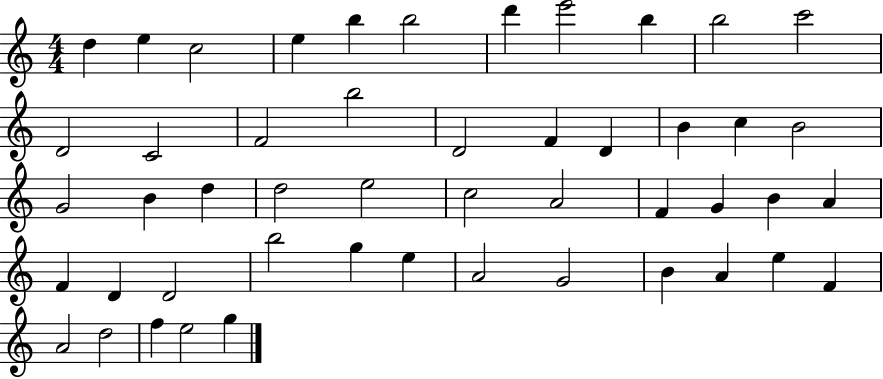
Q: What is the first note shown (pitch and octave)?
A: D5